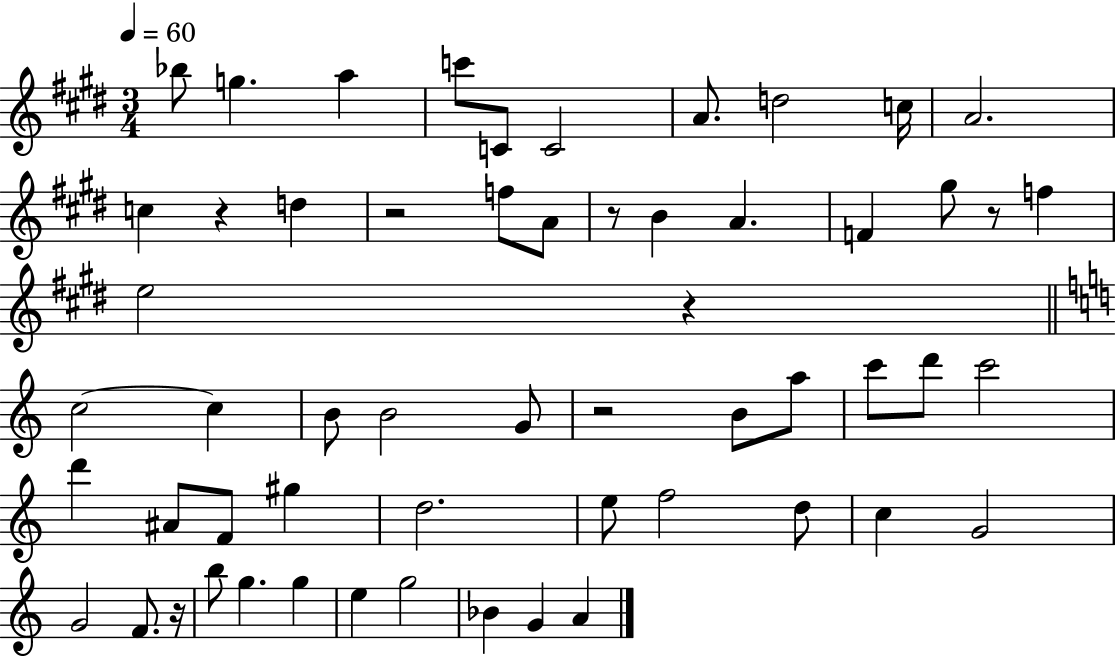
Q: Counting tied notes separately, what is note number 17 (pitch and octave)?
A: F4